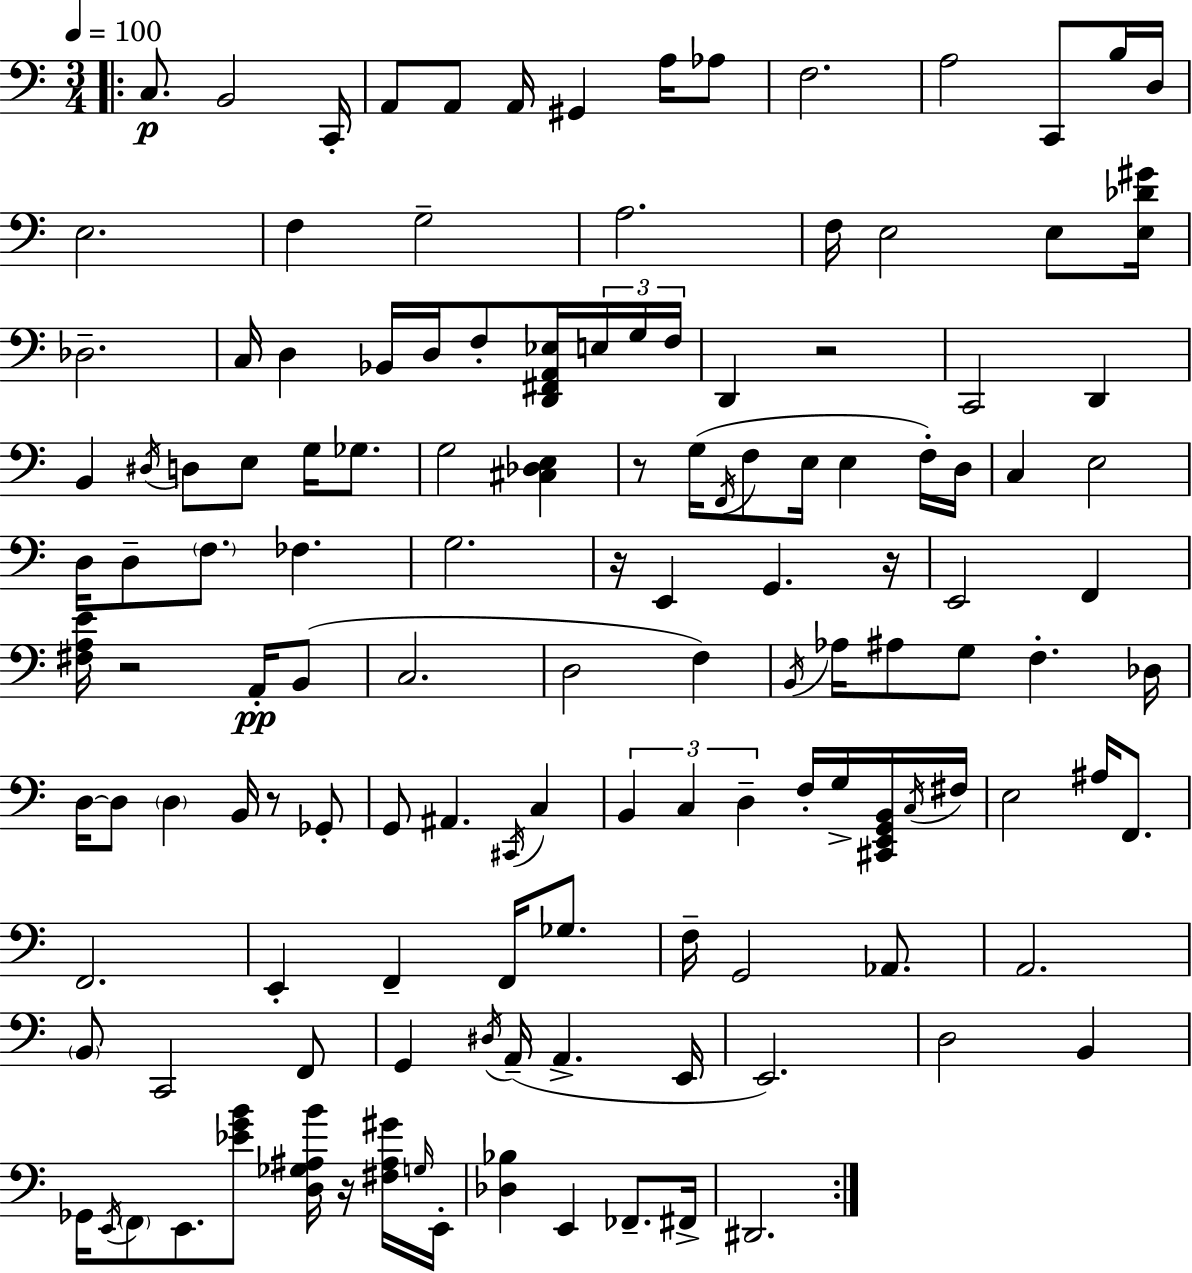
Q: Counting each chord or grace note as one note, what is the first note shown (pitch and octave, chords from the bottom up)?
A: C3